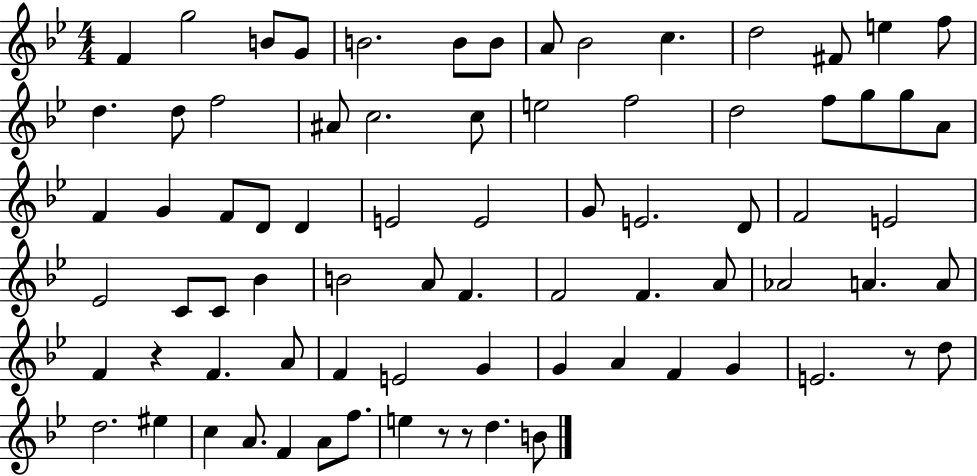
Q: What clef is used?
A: treble